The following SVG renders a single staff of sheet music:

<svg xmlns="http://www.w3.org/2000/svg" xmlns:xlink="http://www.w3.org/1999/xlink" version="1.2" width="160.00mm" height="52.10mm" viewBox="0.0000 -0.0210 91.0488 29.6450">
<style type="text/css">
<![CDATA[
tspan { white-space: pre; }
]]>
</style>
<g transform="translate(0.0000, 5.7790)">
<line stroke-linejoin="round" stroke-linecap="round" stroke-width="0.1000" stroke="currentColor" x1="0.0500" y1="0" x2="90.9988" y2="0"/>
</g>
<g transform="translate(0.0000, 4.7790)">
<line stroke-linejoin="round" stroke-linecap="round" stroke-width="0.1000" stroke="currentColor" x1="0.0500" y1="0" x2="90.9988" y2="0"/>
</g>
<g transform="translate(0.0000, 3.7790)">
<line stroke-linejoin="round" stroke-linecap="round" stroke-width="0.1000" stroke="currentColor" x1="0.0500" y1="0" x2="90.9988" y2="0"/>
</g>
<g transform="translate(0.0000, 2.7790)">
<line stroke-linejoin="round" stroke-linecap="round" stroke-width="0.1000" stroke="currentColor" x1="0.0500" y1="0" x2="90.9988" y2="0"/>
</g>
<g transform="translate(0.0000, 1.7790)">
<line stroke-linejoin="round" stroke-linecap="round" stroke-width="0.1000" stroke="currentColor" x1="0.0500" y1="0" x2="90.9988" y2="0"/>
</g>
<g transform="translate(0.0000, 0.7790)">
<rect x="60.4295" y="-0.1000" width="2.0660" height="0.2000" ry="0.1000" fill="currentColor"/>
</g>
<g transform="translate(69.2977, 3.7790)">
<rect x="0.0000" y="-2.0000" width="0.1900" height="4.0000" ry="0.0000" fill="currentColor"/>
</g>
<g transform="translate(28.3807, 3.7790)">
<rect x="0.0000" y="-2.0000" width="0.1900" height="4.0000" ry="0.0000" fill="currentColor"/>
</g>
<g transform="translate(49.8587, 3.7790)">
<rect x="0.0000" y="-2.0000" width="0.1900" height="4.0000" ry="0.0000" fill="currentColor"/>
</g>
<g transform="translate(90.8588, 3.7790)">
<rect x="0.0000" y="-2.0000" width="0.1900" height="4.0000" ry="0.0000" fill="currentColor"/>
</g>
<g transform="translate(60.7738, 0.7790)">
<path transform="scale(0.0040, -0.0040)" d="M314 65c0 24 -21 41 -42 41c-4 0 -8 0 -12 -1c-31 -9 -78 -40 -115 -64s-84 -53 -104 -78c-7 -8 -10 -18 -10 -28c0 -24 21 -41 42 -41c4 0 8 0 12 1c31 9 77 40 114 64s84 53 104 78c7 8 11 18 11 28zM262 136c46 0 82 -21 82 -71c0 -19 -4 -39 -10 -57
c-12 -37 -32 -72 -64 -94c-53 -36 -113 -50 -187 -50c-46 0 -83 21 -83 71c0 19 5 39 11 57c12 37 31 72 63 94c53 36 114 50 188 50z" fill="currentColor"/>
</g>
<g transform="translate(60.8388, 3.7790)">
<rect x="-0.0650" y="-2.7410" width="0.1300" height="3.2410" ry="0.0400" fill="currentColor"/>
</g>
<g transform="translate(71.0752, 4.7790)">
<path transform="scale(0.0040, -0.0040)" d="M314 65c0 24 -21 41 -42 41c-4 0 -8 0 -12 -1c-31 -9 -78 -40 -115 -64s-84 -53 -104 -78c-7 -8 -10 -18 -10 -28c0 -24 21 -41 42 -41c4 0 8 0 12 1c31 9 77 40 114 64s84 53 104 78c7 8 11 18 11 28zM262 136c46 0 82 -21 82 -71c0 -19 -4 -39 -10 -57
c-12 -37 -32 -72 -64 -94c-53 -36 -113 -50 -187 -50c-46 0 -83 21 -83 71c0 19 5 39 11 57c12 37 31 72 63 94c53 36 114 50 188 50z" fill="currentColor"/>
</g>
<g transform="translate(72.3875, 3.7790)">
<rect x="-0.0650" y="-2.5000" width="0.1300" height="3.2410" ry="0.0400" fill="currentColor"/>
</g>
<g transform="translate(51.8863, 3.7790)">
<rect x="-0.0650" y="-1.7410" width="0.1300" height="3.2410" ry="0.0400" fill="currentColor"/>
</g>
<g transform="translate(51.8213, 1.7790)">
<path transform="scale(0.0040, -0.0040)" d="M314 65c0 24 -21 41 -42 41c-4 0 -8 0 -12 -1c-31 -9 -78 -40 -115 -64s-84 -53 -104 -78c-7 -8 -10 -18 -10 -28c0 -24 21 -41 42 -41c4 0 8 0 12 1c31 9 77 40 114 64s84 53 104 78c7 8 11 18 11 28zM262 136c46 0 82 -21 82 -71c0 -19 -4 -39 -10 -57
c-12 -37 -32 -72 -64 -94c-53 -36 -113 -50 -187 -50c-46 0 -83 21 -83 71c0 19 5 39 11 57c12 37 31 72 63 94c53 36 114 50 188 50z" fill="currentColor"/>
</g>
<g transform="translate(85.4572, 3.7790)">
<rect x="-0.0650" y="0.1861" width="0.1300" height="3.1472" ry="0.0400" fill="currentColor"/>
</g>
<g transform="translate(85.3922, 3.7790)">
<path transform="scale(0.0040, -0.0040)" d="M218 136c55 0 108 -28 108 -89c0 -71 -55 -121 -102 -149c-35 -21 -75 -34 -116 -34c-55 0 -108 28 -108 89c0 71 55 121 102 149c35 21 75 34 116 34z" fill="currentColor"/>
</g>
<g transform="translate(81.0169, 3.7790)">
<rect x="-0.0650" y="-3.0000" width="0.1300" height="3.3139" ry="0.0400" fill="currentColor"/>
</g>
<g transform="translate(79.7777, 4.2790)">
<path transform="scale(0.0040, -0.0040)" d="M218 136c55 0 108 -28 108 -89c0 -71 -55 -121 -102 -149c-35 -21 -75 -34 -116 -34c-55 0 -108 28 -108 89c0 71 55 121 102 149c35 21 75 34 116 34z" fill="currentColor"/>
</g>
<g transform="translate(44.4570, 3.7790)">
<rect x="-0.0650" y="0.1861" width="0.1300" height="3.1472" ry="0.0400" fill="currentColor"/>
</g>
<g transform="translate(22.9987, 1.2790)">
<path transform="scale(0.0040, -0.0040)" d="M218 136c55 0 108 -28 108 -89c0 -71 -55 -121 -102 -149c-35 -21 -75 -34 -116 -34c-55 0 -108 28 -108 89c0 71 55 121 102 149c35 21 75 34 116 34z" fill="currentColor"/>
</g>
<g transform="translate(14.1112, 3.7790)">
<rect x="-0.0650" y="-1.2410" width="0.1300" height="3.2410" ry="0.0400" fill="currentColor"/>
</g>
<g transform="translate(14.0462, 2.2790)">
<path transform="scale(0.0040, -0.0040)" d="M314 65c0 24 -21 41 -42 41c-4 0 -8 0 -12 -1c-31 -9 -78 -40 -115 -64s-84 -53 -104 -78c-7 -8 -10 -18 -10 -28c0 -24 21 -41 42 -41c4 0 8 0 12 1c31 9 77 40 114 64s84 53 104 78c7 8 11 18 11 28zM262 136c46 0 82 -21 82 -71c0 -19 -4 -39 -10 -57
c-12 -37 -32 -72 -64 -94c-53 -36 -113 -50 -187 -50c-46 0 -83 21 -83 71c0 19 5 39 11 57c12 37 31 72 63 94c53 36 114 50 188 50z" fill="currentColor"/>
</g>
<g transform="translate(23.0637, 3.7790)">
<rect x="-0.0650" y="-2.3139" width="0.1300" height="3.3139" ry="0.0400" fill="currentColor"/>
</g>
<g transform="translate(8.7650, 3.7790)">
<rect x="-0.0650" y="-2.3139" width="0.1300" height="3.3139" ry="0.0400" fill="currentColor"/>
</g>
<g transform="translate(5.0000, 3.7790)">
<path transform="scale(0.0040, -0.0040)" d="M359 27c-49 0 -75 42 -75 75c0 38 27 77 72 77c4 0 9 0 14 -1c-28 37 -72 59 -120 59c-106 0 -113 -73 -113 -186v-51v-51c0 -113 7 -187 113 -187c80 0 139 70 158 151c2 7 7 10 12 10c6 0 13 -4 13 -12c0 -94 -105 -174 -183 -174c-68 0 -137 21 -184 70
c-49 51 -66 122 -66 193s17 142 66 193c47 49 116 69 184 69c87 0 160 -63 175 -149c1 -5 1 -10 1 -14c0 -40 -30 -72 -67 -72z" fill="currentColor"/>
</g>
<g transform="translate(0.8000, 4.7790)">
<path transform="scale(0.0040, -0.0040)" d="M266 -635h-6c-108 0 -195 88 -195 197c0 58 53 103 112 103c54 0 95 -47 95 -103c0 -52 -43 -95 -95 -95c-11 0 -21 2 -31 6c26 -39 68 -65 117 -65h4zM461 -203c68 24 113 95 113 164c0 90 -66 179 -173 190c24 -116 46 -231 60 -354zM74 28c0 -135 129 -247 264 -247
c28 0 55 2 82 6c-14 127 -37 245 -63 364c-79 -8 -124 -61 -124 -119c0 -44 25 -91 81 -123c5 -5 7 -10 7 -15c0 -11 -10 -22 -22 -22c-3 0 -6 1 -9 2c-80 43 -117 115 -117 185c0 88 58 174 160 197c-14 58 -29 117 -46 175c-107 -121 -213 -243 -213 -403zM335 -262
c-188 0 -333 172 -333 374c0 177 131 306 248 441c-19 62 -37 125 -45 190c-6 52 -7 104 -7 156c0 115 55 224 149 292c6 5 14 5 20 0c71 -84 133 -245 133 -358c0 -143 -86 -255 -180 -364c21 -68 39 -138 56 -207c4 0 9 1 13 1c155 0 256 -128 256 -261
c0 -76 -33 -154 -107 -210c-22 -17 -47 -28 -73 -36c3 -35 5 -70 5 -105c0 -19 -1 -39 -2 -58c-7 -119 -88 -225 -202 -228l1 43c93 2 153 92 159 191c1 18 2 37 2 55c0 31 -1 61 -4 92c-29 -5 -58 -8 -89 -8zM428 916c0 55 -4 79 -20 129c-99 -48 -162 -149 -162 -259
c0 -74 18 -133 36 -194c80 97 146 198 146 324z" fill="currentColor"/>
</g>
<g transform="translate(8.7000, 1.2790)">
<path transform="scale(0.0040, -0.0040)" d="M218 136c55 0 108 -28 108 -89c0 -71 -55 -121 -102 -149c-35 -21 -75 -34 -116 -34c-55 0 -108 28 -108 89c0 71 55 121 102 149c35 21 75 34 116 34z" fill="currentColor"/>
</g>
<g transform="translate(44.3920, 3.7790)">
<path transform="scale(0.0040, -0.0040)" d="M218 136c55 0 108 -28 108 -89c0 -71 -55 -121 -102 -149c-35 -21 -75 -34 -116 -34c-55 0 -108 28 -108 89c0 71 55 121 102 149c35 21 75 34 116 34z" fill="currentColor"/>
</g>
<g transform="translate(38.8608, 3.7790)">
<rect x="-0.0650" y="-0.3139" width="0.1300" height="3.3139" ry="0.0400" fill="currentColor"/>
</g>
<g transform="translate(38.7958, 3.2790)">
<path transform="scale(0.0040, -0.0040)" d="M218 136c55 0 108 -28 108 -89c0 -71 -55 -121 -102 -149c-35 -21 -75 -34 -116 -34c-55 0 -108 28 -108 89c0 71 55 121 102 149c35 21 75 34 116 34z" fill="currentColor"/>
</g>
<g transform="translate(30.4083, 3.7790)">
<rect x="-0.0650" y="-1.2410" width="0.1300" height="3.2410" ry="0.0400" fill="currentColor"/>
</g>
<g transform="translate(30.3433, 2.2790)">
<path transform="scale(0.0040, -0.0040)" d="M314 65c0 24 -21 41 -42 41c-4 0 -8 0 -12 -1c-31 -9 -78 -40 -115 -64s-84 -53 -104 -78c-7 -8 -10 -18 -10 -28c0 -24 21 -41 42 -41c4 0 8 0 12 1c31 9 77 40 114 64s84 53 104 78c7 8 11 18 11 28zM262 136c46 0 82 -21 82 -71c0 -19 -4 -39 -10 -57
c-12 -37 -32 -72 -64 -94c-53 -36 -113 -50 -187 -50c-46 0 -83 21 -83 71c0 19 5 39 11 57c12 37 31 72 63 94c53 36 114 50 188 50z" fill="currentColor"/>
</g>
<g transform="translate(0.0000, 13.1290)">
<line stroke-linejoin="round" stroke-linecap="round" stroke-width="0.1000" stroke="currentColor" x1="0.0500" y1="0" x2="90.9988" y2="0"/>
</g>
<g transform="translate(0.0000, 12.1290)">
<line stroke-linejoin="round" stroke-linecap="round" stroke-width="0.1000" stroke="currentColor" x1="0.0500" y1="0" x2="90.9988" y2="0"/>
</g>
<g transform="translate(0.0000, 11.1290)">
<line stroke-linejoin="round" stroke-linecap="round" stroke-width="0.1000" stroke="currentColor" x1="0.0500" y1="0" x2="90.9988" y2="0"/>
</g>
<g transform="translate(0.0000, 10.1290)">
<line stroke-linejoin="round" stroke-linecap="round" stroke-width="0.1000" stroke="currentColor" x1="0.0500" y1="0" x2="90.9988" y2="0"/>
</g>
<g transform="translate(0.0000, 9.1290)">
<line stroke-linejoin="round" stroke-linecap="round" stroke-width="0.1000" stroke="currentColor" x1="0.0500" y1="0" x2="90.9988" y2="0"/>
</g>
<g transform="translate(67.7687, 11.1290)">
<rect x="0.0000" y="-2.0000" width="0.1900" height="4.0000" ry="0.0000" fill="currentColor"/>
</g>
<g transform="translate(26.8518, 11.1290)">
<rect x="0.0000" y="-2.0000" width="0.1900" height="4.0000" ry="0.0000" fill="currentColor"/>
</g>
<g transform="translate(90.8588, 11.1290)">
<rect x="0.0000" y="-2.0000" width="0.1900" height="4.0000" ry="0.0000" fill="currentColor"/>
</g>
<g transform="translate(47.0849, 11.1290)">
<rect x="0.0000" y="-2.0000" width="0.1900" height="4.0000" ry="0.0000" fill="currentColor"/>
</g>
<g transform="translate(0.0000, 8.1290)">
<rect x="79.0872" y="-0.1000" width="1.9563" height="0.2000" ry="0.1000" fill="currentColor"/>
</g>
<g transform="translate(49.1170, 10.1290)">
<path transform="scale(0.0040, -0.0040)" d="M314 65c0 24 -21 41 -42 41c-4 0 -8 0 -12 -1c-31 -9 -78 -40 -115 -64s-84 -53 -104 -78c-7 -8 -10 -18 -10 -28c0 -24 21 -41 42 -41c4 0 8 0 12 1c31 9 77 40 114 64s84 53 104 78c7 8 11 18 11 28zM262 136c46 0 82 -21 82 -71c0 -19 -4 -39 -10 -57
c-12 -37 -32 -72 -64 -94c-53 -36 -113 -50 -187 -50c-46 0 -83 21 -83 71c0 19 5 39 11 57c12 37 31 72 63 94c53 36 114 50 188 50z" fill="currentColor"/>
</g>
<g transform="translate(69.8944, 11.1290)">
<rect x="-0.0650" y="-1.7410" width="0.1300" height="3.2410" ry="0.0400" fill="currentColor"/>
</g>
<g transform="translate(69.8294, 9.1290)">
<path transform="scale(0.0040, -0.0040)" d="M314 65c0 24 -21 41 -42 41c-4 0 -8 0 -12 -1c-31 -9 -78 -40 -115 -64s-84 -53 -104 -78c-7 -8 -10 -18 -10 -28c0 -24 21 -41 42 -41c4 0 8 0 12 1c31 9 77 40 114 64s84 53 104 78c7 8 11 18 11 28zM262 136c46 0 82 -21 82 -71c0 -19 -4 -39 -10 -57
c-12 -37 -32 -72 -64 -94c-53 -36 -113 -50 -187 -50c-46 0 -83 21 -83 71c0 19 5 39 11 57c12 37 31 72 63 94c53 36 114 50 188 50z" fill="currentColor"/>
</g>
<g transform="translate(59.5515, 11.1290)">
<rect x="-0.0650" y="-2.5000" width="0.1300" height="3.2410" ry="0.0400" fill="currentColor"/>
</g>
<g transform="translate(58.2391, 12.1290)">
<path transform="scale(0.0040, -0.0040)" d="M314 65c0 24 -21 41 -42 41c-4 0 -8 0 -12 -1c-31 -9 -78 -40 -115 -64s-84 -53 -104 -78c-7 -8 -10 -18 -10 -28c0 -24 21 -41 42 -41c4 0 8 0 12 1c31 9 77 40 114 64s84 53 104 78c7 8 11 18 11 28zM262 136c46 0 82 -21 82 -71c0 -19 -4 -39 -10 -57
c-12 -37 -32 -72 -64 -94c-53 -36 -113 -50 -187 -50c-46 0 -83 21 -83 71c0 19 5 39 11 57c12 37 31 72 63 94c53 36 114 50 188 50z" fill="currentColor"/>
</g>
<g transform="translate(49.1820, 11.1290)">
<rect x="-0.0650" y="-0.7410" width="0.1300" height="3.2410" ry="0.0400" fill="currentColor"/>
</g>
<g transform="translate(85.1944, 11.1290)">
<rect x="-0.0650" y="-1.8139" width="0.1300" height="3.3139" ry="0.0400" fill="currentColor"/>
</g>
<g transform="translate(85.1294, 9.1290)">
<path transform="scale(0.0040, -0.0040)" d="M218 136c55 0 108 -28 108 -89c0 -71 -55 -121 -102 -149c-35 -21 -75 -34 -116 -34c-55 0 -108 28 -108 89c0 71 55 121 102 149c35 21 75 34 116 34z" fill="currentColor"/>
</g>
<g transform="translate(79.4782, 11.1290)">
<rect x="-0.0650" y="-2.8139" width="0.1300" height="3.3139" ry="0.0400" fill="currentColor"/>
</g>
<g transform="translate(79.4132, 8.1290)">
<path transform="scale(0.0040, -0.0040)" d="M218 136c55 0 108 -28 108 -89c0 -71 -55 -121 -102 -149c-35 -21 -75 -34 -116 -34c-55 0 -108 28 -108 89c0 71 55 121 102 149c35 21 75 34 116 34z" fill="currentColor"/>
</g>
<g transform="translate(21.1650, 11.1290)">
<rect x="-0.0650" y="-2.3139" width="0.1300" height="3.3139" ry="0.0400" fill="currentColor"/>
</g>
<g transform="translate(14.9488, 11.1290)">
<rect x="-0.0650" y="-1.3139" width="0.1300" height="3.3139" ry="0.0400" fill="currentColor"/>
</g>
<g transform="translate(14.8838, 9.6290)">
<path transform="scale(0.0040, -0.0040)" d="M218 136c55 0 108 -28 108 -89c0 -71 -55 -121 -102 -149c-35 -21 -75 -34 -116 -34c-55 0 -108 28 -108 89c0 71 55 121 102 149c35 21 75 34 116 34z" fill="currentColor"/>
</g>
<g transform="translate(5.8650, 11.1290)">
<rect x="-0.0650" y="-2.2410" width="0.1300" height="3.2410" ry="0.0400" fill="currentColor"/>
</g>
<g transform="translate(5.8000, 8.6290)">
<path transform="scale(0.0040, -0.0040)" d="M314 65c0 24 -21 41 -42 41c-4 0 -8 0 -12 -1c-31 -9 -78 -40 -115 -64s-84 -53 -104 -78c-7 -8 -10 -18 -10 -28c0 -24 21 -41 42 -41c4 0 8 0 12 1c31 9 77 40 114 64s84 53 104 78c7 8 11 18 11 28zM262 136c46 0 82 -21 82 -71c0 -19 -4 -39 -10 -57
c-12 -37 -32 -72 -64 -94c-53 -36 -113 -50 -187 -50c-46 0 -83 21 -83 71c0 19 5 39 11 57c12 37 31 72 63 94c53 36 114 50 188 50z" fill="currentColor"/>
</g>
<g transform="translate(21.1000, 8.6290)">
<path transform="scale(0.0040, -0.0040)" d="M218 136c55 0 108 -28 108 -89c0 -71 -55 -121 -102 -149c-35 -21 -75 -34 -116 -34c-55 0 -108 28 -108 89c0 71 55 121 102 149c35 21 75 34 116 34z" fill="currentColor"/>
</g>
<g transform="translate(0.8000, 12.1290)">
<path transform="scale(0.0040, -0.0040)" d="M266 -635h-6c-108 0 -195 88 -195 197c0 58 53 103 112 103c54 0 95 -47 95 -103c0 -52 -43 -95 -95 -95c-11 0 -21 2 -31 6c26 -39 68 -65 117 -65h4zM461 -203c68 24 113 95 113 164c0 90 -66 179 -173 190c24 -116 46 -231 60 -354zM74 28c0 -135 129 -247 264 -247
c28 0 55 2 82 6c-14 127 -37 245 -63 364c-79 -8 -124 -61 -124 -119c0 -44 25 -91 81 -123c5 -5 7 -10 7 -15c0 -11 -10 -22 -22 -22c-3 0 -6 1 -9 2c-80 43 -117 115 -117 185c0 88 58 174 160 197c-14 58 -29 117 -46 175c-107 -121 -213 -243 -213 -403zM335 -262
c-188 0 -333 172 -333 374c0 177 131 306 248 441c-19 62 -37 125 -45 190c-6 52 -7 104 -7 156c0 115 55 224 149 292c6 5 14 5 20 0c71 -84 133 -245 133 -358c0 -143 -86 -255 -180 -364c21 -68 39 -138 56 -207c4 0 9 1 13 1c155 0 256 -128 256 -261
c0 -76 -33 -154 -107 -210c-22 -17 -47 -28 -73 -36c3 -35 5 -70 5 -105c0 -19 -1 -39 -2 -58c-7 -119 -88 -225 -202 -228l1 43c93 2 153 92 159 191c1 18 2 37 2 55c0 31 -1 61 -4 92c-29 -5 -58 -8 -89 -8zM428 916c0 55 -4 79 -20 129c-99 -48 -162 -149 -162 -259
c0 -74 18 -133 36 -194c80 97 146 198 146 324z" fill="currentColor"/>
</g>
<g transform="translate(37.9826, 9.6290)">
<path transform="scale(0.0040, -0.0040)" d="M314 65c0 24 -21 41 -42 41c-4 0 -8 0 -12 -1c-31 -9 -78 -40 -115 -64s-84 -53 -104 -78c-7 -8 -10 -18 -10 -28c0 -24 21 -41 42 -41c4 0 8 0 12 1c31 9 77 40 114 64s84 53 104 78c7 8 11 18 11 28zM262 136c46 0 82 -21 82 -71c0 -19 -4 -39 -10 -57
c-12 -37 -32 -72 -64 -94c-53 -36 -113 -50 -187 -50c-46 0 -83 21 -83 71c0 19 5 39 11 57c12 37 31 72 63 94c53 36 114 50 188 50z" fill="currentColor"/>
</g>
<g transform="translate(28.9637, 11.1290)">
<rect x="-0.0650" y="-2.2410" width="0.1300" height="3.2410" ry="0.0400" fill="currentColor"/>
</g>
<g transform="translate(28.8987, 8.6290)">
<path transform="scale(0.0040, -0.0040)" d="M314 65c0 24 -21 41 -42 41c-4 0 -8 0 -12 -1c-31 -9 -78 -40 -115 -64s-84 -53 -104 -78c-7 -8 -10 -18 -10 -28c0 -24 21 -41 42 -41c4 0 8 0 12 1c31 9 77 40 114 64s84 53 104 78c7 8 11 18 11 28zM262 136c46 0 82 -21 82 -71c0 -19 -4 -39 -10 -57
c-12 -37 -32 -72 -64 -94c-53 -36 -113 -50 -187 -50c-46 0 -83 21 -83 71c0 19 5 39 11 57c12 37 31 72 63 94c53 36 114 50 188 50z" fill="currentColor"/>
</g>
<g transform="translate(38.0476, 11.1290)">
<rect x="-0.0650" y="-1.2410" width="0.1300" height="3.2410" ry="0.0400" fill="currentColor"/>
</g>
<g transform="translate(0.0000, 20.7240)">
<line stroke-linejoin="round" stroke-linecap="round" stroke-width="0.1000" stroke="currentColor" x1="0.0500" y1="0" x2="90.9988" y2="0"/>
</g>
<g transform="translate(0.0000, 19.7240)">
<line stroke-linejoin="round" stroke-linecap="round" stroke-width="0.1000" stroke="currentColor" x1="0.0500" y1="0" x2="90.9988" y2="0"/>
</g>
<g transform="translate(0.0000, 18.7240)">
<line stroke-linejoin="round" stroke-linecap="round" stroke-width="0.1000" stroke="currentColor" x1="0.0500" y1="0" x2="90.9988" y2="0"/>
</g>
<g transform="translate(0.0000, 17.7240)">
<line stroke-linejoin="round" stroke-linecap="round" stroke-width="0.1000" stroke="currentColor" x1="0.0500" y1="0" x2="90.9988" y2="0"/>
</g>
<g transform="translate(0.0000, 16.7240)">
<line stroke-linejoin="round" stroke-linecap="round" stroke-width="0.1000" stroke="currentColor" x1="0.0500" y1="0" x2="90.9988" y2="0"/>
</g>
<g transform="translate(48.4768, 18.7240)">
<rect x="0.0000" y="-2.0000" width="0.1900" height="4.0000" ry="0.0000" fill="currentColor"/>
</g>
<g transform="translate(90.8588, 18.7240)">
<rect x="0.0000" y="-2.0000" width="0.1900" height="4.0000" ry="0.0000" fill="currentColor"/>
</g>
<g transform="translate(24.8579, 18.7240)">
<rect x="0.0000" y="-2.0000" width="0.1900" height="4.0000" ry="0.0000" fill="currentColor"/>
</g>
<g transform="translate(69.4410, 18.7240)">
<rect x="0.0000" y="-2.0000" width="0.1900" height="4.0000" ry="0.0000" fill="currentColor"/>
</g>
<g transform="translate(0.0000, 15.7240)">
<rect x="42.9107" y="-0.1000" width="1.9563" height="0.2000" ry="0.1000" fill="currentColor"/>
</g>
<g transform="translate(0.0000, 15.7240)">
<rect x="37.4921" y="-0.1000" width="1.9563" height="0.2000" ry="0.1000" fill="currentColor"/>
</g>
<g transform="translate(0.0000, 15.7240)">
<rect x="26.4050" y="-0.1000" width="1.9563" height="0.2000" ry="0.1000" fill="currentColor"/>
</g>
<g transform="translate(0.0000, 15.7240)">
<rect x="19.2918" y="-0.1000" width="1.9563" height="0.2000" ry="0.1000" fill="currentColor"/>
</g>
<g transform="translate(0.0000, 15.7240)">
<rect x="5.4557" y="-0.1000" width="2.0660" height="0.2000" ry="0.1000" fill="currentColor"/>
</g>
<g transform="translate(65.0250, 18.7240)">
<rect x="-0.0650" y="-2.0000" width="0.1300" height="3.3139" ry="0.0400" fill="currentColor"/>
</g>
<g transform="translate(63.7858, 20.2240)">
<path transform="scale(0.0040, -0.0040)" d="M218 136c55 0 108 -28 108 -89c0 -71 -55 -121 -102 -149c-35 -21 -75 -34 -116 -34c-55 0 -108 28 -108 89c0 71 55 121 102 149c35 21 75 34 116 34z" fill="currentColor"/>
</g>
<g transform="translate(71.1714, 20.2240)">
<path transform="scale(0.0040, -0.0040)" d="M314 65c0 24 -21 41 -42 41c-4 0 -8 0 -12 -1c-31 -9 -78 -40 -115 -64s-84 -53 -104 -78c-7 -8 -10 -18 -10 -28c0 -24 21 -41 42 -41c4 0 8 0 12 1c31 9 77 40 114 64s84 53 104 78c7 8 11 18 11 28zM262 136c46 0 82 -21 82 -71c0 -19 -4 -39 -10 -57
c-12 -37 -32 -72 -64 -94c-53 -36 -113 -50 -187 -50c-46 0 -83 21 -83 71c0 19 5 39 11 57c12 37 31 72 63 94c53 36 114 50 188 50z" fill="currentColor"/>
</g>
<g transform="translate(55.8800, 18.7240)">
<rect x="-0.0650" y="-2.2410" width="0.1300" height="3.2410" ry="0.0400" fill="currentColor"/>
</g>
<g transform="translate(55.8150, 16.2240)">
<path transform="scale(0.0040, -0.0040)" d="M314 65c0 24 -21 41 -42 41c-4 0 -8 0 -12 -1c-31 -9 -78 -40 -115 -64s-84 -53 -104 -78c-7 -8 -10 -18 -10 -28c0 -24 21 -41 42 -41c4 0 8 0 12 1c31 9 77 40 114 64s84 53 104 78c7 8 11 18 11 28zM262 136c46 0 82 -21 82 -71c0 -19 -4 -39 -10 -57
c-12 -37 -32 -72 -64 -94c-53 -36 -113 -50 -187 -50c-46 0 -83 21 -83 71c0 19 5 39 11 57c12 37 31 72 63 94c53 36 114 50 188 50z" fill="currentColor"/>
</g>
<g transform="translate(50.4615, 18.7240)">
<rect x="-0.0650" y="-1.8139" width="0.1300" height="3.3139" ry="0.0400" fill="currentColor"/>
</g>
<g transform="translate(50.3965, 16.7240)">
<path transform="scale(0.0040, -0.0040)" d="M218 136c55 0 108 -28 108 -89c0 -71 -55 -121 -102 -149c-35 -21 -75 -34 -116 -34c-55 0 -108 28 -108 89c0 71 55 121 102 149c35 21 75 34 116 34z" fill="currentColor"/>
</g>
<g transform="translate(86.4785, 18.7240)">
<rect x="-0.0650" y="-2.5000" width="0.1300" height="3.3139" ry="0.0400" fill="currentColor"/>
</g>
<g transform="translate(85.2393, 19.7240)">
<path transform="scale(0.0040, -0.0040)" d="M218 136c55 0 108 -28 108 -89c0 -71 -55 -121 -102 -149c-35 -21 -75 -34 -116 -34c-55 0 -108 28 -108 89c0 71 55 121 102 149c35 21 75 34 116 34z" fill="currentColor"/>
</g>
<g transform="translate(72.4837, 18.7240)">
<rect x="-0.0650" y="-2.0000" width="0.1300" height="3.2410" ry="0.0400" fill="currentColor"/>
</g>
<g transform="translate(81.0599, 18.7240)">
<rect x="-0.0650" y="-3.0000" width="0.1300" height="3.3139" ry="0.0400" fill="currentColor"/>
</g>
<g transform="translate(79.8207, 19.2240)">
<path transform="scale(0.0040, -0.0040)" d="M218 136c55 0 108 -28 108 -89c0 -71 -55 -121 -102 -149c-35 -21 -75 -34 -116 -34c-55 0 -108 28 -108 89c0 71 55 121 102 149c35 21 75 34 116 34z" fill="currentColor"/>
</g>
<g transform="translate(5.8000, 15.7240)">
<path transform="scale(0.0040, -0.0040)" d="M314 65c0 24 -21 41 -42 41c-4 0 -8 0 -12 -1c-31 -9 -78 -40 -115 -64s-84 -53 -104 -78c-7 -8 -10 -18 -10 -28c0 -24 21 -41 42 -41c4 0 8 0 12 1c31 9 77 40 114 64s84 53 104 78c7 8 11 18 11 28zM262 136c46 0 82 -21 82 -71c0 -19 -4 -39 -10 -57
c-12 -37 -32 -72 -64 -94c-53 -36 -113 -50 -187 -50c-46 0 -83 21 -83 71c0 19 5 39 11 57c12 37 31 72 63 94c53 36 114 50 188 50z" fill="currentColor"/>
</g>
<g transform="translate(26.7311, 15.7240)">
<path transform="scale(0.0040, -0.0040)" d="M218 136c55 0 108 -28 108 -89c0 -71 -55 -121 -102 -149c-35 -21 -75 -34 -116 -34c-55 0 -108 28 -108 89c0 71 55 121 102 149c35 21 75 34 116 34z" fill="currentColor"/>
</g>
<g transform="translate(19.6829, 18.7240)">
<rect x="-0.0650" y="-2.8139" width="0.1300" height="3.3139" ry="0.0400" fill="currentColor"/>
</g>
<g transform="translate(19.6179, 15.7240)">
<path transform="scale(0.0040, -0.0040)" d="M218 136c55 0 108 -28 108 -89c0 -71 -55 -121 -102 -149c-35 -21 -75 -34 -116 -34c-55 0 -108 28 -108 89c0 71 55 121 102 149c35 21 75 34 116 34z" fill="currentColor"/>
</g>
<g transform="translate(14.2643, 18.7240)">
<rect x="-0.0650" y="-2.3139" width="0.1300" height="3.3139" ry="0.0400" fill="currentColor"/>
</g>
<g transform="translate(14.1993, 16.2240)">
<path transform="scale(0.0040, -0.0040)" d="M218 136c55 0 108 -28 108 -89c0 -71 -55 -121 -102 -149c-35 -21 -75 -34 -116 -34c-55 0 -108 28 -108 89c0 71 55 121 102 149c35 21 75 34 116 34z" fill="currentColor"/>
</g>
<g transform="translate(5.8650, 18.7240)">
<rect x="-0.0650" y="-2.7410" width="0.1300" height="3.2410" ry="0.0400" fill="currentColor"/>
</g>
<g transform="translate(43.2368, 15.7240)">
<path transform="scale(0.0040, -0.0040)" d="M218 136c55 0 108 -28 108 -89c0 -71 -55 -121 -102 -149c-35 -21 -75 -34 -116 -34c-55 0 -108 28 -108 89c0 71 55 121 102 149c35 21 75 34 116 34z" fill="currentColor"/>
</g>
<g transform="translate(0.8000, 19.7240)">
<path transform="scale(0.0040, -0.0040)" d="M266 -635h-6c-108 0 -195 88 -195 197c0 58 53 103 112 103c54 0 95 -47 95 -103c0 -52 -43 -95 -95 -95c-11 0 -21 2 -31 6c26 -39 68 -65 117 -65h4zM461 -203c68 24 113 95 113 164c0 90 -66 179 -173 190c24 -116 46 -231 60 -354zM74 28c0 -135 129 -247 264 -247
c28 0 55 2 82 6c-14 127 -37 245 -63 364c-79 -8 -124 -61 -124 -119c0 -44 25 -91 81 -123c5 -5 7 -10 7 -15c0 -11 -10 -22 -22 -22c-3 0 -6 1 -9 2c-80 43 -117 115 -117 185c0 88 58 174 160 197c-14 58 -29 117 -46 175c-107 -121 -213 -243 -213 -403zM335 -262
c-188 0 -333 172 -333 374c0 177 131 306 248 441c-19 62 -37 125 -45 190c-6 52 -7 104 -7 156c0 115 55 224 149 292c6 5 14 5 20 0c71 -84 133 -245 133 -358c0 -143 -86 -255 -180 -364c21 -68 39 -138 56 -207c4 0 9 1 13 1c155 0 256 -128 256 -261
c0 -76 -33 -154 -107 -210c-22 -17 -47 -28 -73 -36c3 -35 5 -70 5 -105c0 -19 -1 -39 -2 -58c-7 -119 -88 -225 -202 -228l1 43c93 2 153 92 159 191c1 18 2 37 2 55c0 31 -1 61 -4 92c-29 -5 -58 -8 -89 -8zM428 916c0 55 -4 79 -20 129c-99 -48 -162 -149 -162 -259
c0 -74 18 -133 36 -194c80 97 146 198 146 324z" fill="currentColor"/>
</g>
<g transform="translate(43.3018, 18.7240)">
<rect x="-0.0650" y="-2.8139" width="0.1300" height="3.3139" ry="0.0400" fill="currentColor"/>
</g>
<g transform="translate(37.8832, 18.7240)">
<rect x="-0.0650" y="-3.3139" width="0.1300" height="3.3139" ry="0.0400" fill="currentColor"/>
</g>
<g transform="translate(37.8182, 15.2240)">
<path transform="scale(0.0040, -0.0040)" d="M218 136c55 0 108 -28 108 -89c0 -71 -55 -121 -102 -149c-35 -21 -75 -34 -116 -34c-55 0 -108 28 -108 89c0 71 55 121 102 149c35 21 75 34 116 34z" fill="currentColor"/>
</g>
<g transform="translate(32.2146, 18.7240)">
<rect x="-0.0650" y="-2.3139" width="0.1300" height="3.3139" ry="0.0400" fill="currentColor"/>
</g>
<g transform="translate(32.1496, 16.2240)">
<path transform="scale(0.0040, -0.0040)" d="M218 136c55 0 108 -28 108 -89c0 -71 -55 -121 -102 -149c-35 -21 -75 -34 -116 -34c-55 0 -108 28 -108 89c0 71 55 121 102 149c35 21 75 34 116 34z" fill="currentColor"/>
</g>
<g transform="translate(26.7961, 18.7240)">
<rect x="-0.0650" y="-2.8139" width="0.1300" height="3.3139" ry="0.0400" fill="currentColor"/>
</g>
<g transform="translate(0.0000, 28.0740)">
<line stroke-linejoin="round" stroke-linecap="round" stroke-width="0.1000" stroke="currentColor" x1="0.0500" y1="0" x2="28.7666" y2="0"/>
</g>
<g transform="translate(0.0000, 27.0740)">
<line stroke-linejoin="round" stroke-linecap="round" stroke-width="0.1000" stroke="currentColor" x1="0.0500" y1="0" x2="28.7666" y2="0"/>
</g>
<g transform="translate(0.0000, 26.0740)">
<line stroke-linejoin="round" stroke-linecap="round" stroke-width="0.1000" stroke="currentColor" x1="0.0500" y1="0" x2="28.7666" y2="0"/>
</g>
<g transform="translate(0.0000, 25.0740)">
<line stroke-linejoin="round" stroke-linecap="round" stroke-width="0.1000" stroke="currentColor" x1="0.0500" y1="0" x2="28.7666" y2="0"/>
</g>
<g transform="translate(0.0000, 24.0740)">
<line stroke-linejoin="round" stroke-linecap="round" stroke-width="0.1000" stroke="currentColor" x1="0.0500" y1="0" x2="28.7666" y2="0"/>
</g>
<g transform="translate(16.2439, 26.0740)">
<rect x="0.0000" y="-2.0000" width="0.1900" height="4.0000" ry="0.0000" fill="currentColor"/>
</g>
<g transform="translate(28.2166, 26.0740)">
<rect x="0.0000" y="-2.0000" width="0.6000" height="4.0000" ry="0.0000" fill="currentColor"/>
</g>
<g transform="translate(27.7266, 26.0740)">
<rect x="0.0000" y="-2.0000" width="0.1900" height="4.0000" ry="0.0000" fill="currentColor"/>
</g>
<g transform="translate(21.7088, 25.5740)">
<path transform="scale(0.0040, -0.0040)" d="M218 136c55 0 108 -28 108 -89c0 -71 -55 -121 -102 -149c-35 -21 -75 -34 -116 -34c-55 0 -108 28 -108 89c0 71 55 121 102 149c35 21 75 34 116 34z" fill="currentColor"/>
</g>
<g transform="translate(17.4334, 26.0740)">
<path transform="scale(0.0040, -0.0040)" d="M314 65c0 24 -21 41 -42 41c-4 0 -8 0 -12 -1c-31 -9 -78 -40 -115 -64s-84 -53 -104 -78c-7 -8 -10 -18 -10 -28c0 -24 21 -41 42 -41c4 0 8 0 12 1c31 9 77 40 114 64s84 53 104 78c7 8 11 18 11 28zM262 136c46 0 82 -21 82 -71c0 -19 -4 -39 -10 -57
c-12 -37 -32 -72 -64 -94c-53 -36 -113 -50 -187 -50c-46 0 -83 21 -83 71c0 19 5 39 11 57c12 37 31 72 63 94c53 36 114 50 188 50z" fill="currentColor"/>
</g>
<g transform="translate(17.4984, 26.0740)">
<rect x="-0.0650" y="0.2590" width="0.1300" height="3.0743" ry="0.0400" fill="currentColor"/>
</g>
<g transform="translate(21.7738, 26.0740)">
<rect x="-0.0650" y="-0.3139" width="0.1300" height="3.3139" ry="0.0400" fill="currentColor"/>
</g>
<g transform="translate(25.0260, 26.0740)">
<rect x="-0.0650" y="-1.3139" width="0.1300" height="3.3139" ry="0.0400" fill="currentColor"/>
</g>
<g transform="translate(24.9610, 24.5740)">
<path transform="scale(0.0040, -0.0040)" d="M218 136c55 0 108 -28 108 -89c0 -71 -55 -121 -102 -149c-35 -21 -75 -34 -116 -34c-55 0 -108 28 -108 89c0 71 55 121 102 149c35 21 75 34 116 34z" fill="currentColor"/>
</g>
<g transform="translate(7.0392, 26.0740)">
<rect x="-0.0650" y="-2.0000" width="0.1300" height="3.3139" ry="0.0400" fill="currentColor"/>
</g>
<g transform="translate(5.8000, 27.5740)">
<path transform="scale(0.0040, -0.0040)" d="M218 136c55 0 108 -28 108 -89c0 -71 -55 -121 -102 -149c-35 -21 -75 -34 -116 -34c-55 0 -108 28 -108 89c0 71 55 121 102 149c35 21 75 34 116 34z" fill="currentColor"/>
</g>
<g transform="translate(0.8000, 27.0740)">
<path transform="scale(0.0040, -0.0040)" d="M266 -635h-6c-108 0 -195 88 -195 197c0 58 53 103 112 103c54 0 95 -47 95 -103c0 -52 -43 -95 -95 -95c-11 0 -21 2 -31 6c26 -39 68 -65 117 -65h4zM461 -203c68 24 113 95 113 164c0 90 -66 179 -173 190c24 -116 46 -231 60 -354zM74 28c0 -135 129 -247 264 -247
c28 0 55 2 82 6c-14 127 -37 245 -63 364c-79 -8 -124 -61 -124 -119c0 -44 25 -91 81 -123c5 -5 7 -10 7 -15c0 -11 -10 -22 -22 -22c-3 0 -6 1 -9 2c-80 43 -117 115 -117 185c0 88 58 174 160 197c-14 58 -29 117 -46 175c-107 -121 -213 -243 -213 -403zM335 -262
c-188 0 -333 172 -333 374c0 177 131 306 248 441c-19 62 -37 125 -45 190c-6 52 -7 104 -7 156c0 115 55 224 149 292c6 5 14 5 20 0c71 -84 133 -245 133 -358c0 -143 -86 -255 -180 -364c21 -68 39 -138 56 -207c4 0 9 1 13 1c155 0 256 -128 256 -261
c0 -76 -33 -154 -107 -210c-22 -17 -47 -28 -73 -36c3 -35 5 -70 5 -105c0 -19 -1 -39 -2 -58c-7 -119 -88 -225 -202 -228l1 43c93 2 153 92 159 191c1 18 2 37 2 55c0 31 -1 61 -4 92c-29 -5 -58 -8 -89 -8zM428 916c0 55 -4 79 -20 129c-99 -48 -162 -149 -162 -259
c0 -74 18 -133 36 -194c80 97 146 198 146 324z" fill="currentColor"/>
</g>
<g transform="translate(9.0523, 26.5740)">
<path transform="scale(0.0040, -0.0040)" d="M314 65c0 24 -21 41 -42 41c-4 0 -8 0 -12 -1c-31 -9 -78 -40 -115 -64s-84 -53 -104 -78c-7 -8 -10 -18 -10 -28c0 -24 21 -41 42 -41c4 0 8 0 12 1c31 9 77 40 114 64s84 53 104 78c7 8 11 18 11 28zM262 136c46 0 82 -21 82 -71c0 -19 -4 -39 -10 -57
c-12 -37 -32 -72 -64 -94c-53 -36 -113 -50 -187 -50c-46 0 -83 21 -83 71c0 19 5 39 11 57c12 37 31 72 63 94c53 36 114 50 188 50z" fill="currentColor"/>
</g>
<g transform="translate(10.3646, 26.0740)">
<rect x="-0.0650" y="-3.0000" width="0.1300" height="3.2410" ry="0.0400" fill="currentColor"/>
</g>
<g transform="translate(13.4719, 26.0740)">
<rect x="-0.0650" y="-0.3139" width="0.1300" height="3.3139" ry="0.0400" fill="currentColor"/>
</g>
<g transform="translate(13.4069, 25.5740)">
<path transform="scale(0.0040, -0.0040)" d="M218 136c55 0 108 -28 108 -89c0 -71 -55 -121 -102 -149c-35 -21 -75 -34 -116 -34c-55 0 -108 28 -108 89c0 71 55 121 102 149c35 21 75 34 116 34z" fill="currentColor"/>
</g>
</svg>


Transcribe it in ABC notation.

X:1
T:
M:C
L:1/8
K:C
g2 e4 g2 | e4 c2 B2 | f4 a4 | G4 A2 B2 |
g4 e2 g2 | g4 e4 | d4 G4 | f4 a2 f2 |
a4 g2 a2 | a2 g2 b2 a2 | f2 g4 F2 | F4 A2 G2 |
F2 A4 c2 | B4 c2 e2 |]